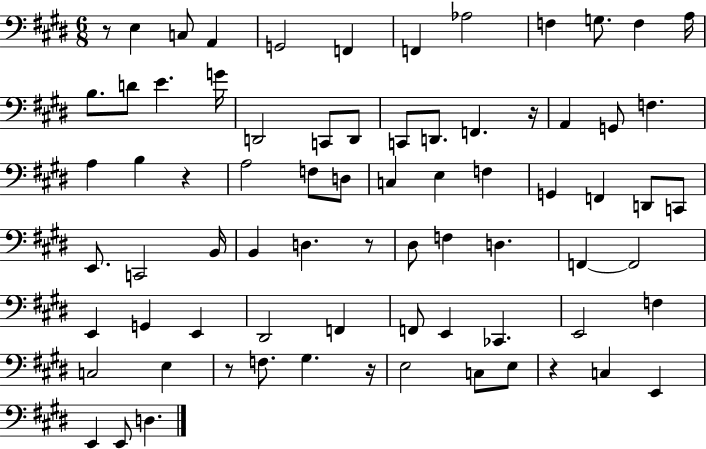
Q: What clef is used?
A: bass